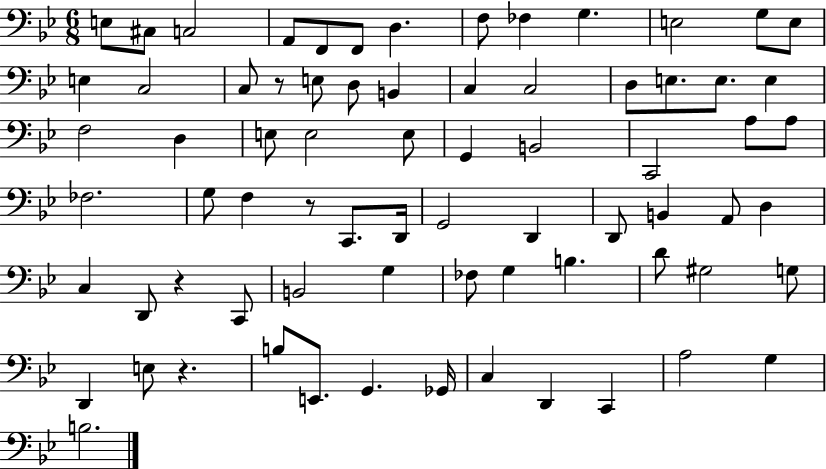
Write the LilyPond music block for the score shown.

{
  \clef bass
  \numericTimeSignature
  \time 6/8
  \key bes \major
  e8 cis8 c2 | a,8 f,8 f,8 d4. | f8 fes4 g4. | e2 g8 e8 | \break e4 c2 | c8 r8 e8 d8 b,4 | c4 c2 | d8 e8. e8. e4 | \break f2 d4 | e8 e2 e8 | g,4 b,2 | c,2 a8 a8 | \break fes2. | g8 f4 r8 c,8. d,16 | g,2 d,4 | d,8 b,4 a,8 d4 | \break c4 d,8 r4 c,8 | b,2 g4 | fes8 g4 b4. | d'8 gis2 g8 | \break d,4 e8 r4. | b8 e,8. g,4. ges,16 | c4 d,4 c,4 | a2 g4 | \break b2. | \bar "|."
}